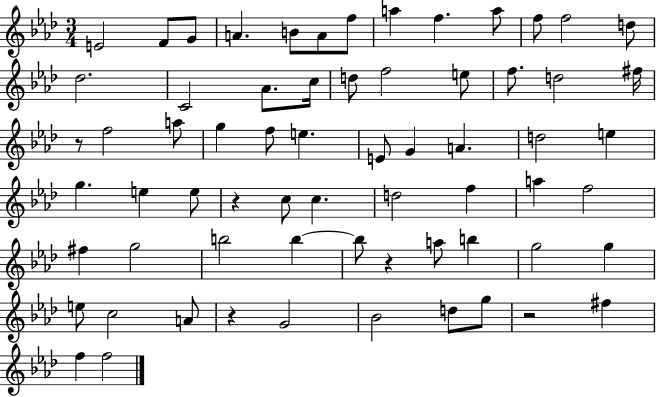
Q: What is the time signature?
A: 3/4